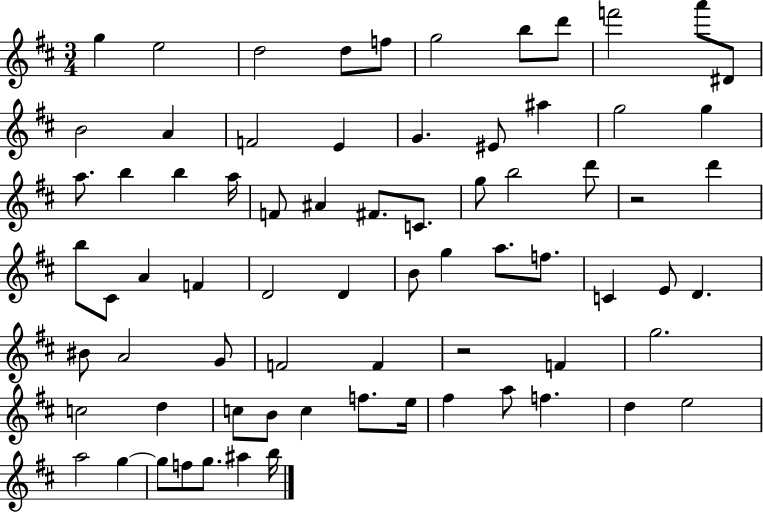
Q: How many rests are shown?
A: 2